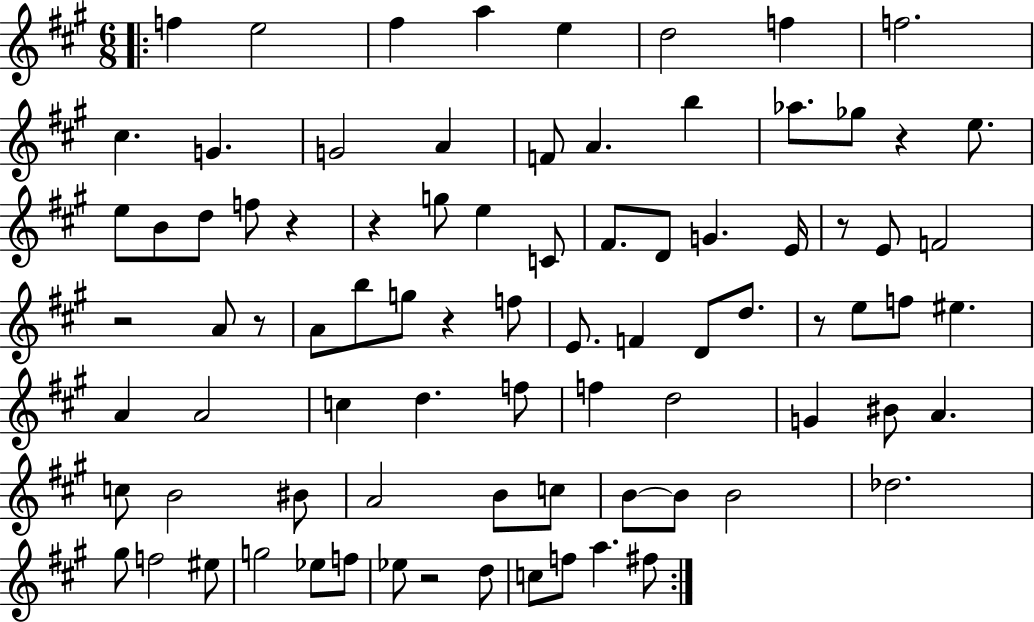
F5/q E5/h F#5/q A5/q E5/q D5/h F5/q F5/h. C#5/q. G4/q. G4/h A4/q F4/e A4/q. B5/q Ab5/e. Gb5/e R/q E5/e. E5/e B4/e D5/e F5/e R/q R/q G5/e E5/q C4/e F#4/e. D4/e G4/q. E4/s R/e E4/e F4/h R/h A4/e R/e A4/e B5/e G5/e R/q F5/e E4/e. F4/q D4/e D5/e. R/e E5/e F5/e E#5/q. A4/q A4/h C5/q D5/q. F5/e F5/q D5/h G4/q B#4/e A4/q. C5/e B4/h B#4/e A4/h B4/e C5/e B4/e B4/e B4/h Db5/h. G#5/e F5/h E#5/e G5/h Eb5/e F5/e Eb5/e R/h D5/e C5/e F5/e A5/q. F#5/e